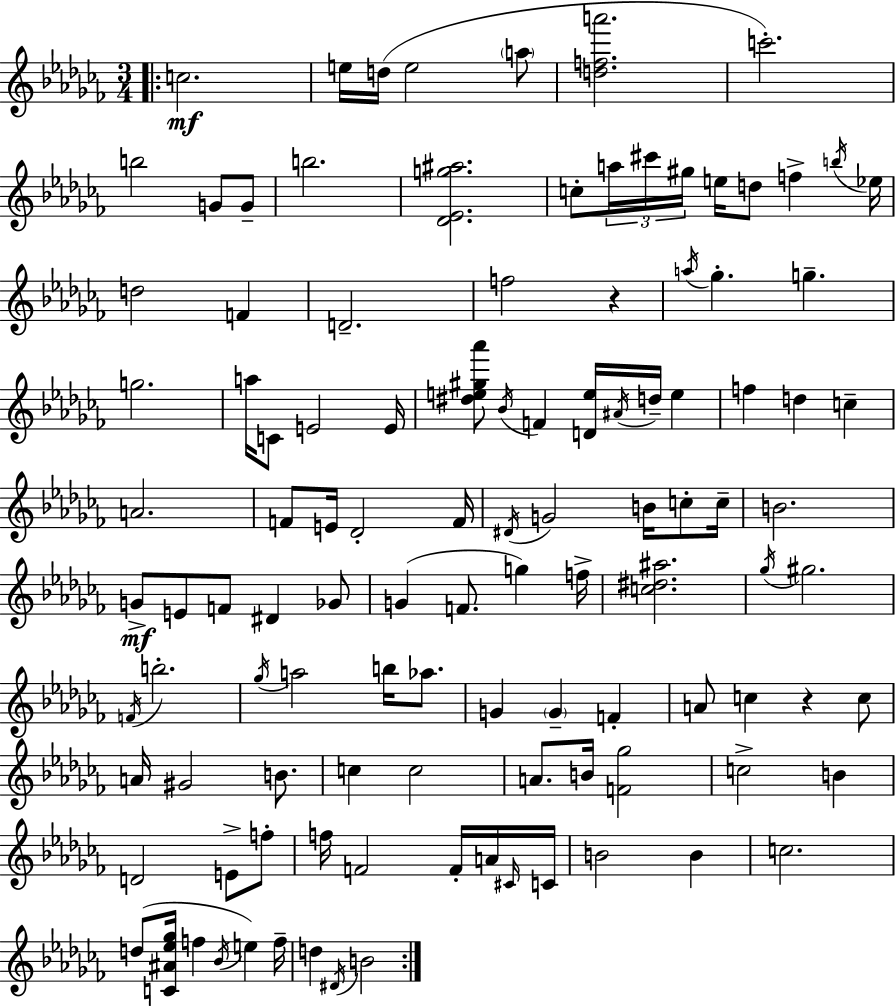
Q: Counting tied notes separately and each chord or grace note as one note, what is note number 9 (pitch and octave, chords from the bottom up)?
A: G4